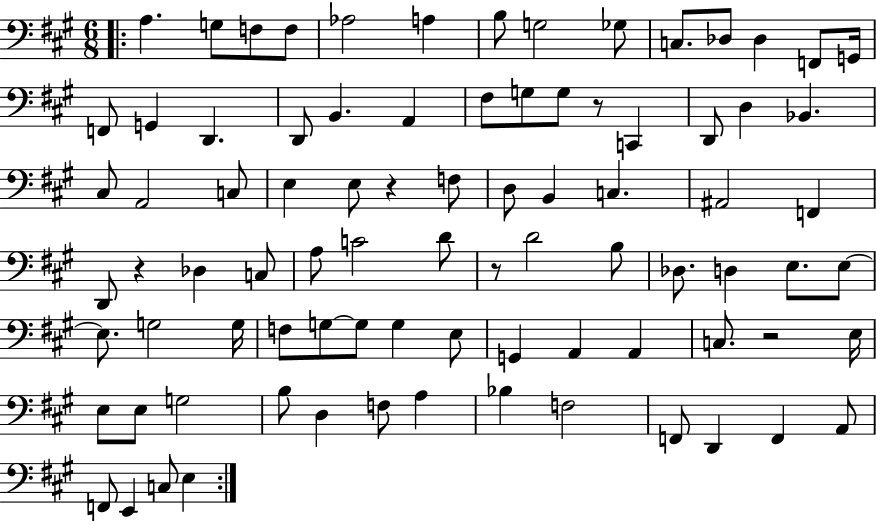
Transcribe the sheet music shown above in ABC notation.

X:1
T:
M:6/8
L:1/8
K:A clef=bass
|: A,3 =G, =F, =F, | _A,4 =A,2 | B, =G,4 _G, | =C,3/2 _D, _D,2 =F,, =G,,/2 |
=F,, =G,,2 D,,3 | D,, B,,3 A,,2 | F, =G, =G, z =C,,2 | D,, D,2 _B,,3 |
C, A,,4 =C, | E,2 E, z2 =F, | D, B,,2 =C,3 | ^A,,4 =F,,2 |
D,, z2 _D,2 =C, | A, =C4 D | z D4 B, | _D,3/2 =D,2 E,3/2 E,- |
E,3/2 =G,4 =G,/2 | =F, =G,- =G, =G,2 E, | =G,,2 A,,2 A,,2 | =C,3/2 z4 E,/2 |
E, E, =G,4 | B, D,2 =F, A,2 | _B,2 =F,4 | =F,, D,,2 =F,,2 A,, |
=F,, E,,2 =C, E,2 :|